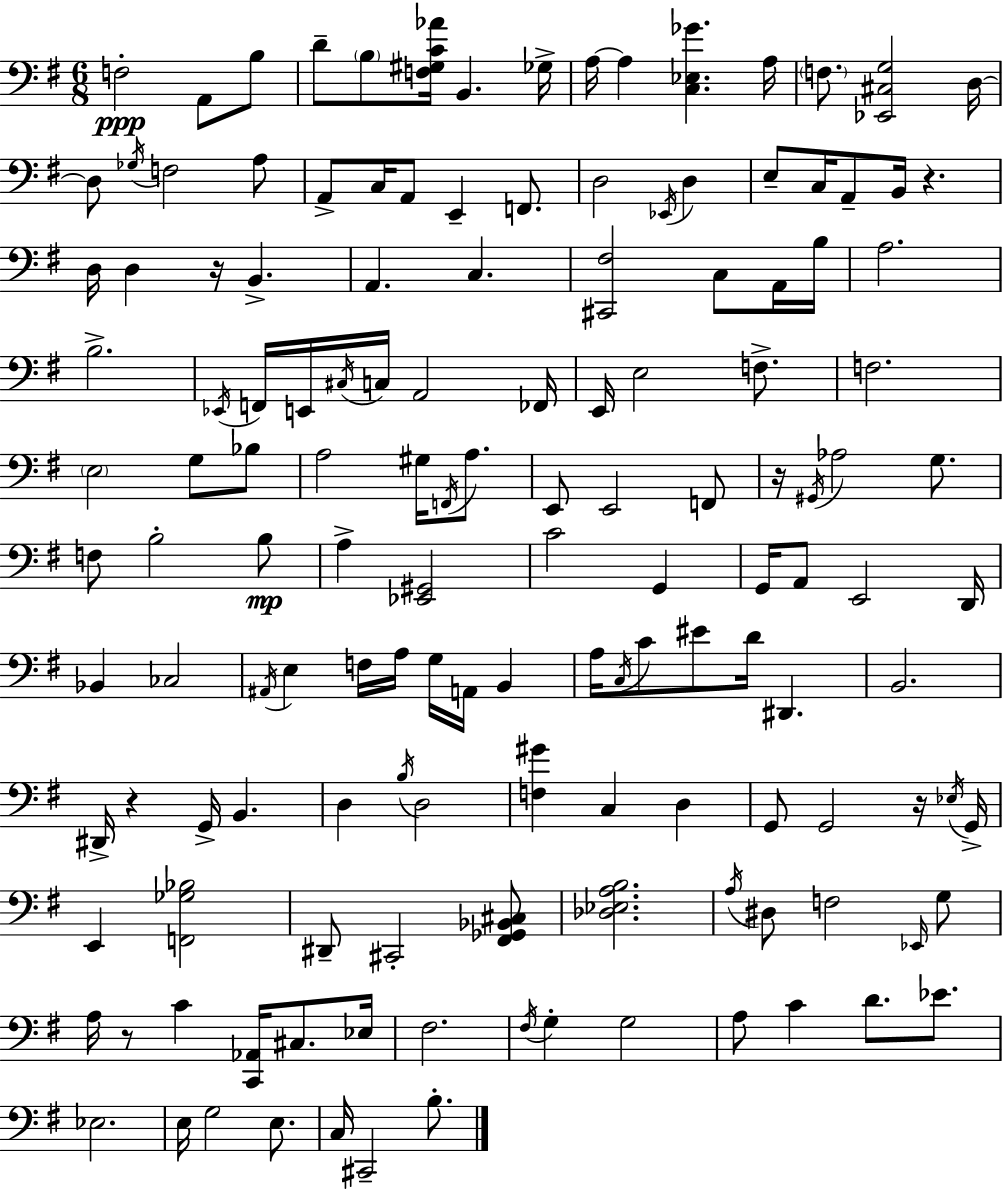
F3/h A2/e B3/e D4/e B3/e [F3,G#3,C4,Ab4]/s B2/q. Gb3/s A3/s A3/q [C3,Eb3,Gb4]/q. A3/s F3/e. [Eb2,C#3,G3]/h D3/s D3/e {Gb3/s} F3/h A3/e A2/e C3/s A2/e E2/q F2/e. D3/h {Eb2/s} D3/q E3/e C3/s A2/e B2/s R/q. D3/s D3/q R/s B2/q. A2/q. C3/q. [C#2,F#3]/h C3/e A2/s B3/s A3/h. B3/h. {Eb2/s} F2/s E2/s {C#3/s} C3/s A2/h Fb2/s E2/s E3/h F3/e. F3/h. E3/h G3/e Bb3/e A3/h G#3/s {F2/s} A3/e. E2/e E2/h F2/e R/s {G#2/s} Ab3/h G3/e. F3/e B3/h B3/e A3/q [Eb2,G#2]/h C4/h G2/q G2/s A2/e E2/h D2/s Bb2/q Cb3/h {A#2/s} E3/q F3/s A3/s G3/s A2/s B2/q A3/s {C3/s} C4/e E#4/e D4/s D#2/q. B2/h. D#2/s R/q G2/s B2/q. D3/q {B3/s} D3/h [F3,G#4]/q C3/q D3/q G2/e G2/h R/s {Eb3/s} G2/s E2/q [F2,Gb3,Bb3]/h D#2/e C#2/h [F#2,Gb2,Bb2,C#3]/e [Db3,Eb3,A3,B3]/h. {A3/s} D#3/e F3/h {Eb2/s} G3/e A3/s R/e C4/q [C2,Ab2]/s C#3/e. Eb3/s F#3/h. {F#3/s} G3/q G3/h A3/e C4/q D4/e. Eb4/e. Eb3/h. E3/s G3/h E3/e. C3/s C#2/h B3/e.